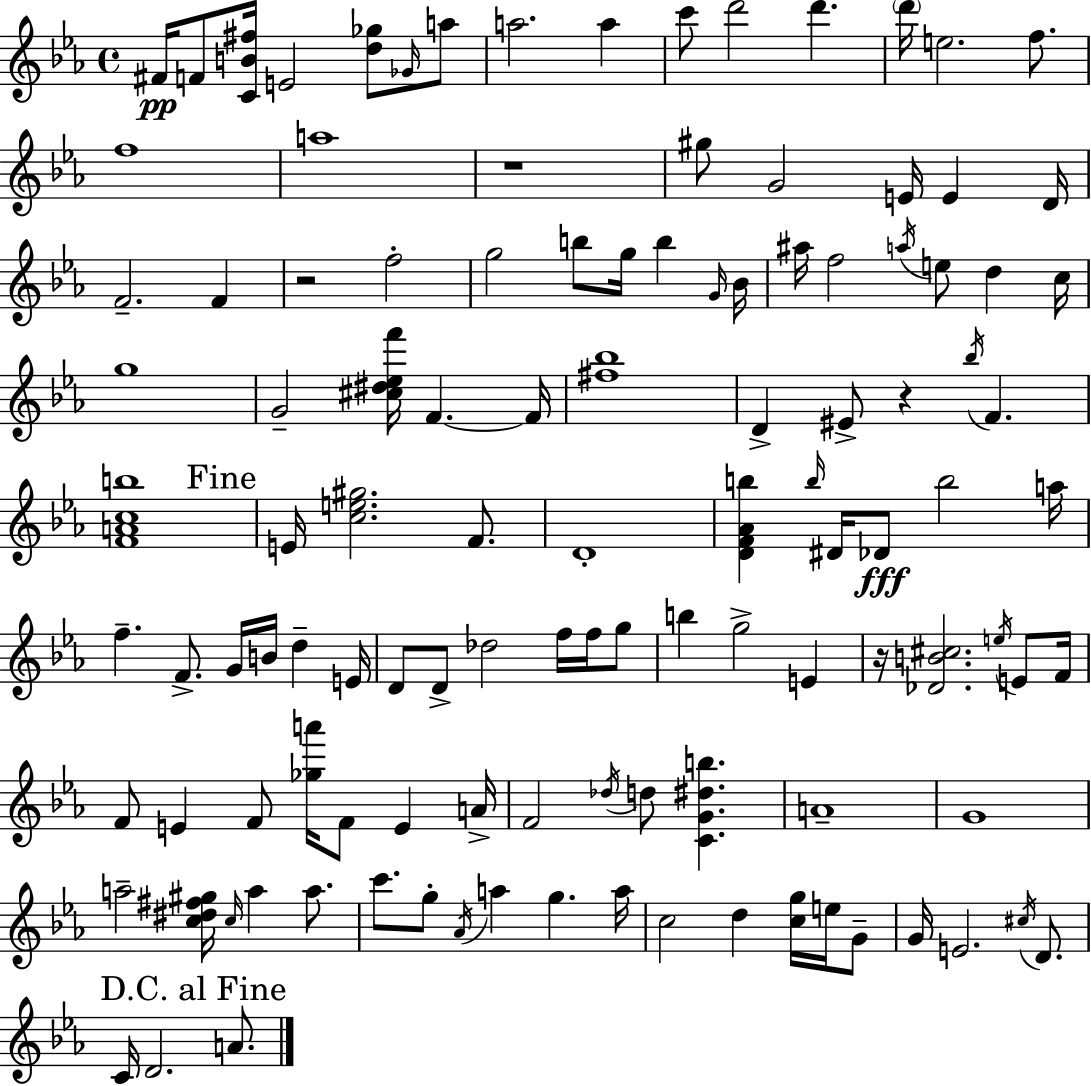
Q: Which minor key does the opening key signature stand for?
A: C minor